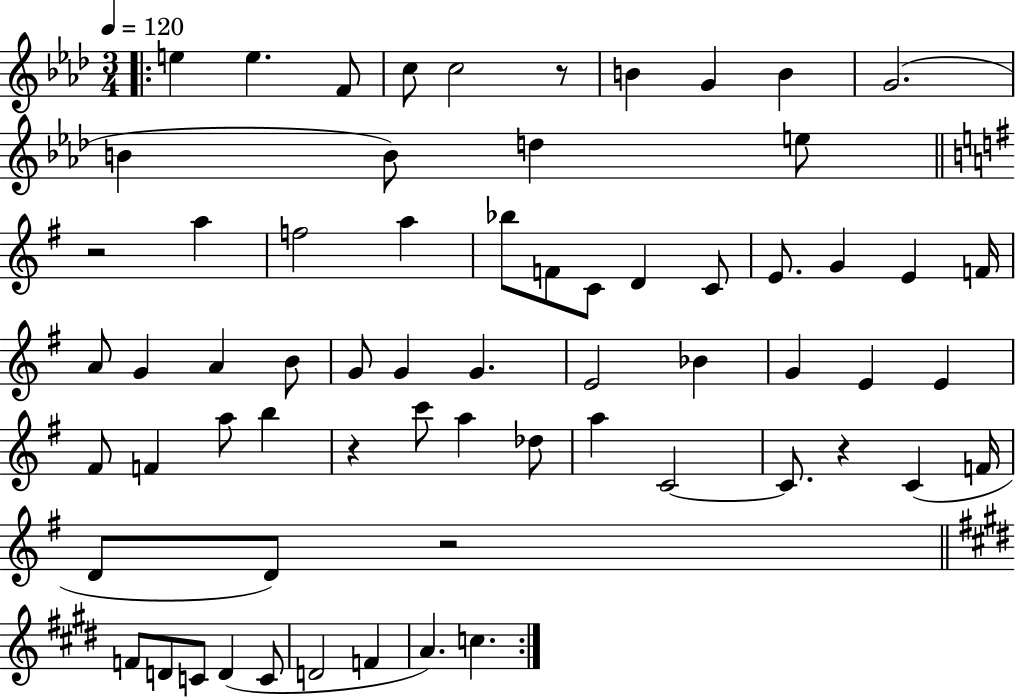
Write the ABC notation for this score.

X:1
T:
M:3/4
L:1/8
Q:1/4=120
K:Ab
|: =e2 =e3 F | c c4 z | =B2 G2 =B2 | (G6 |
=B2 =B) =d2 =e ||
K:G
z4 a2 | =f4 a2 | _b =F C D2 C | E3/2 G2 E2 =F/2 |
A G2 A2 B | G G2 G3 | E4 _B2 | G2 E2 E2 |
F =F2 a b2 | z2 c' a2 _d | a2 C4- | C3/2 z2 (C2 =F/2 |
D D) z4 ||
K:E
=F =D =C (=D2 =C | =D4 =F2 | A3) =c3 :|